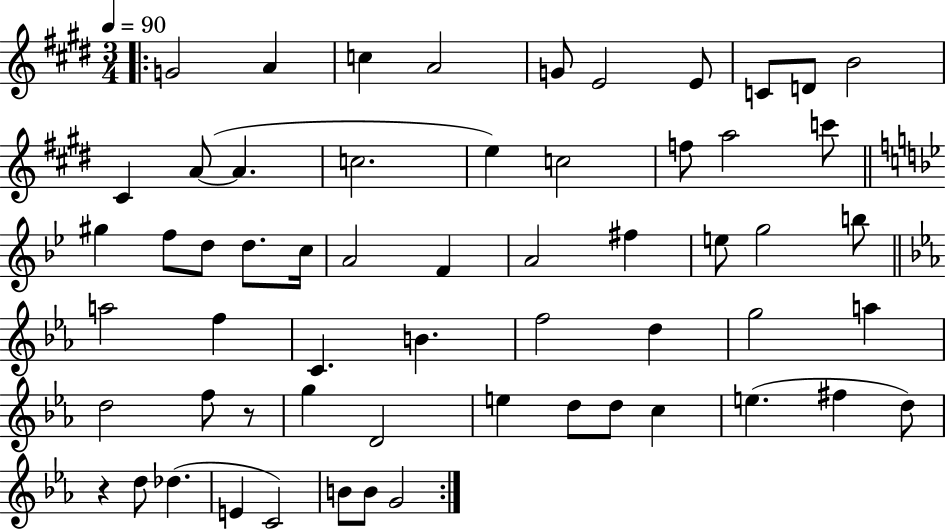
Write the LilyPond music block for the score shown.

{
  \clef treble
  \numericTimeSignature
  \time 3/4
  \key e \major
  \tempo 4 = 90
  \repeat volta 2 { \bar ".|:" g'2 a'4 | c''4 a'2 | g'8 e'2 e'8 | c'8 d'8 b'2 | \break cis'4 a'8~( a'4. | c''2. | e''4) c''2 | f''8 a''2 c'''8 | \break \bar "||" \break \key bes \major gis''4 f''8 d''8 d''8. c''16 | a'2 f'4 | a'2 fis''4 | e''8 g''2 b''8 | \break \bar "||" \break \key ees \major a''2 f''4 | c'4. b'4. | f''2 d''4 | g''2 a''4 | \break d''2 f''8 r8 | g''4 d'2 | e''4 d''8 d''8 c''4 | e''4.( fis''4 d''8) | \break r4 d''8 des''4.( | e'4 c'2) | b'8 b'8 g'2 | }
}